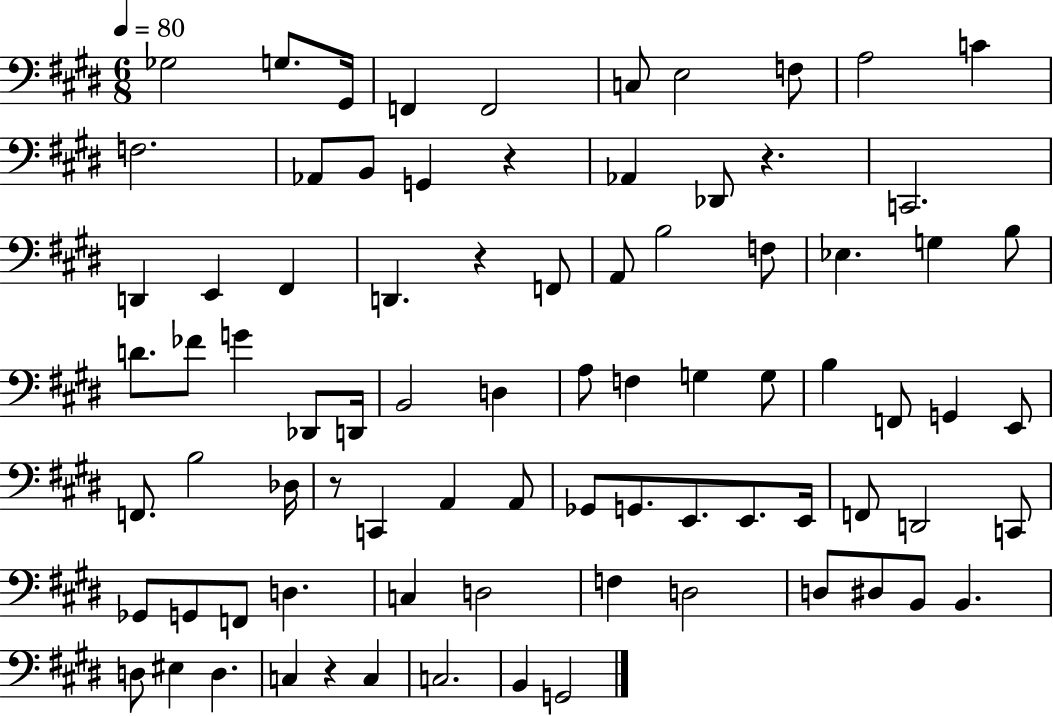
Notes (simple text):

Gb3/h G3/e. G#2/s F2/q F2/h C3/e E3/h F3/e A3/h C4/q F3/h. Ab2/e B2/e G2/q R/q Ab2/q Db2/e R/q. C2/h. D2/q E2/q F#2/q D2/q. R/q F2/e A2/e B3/h F3/e Eb3/q. G3/q B3/e D4/e. Fb4/e G4/q Db2/e D2/s B2/h D3/q A3/e F3/q G3/q G3/e B3/q F2/e G2/q E2/e F2/e. B3/h Db3/s R/e C2/q A2/q A2/e Gb2/e G2/e. E2/e. E2/e. E2/s F2/e D2/h C2/e Gb2/e G2/e F2/e D3/q. C3/q D3/h F3/q D3/h D3/e D#3/e B2/e B2/q. D3/e E#3/q D3/q. C3/q R/q C3/q C3/h. B2/q G2/h